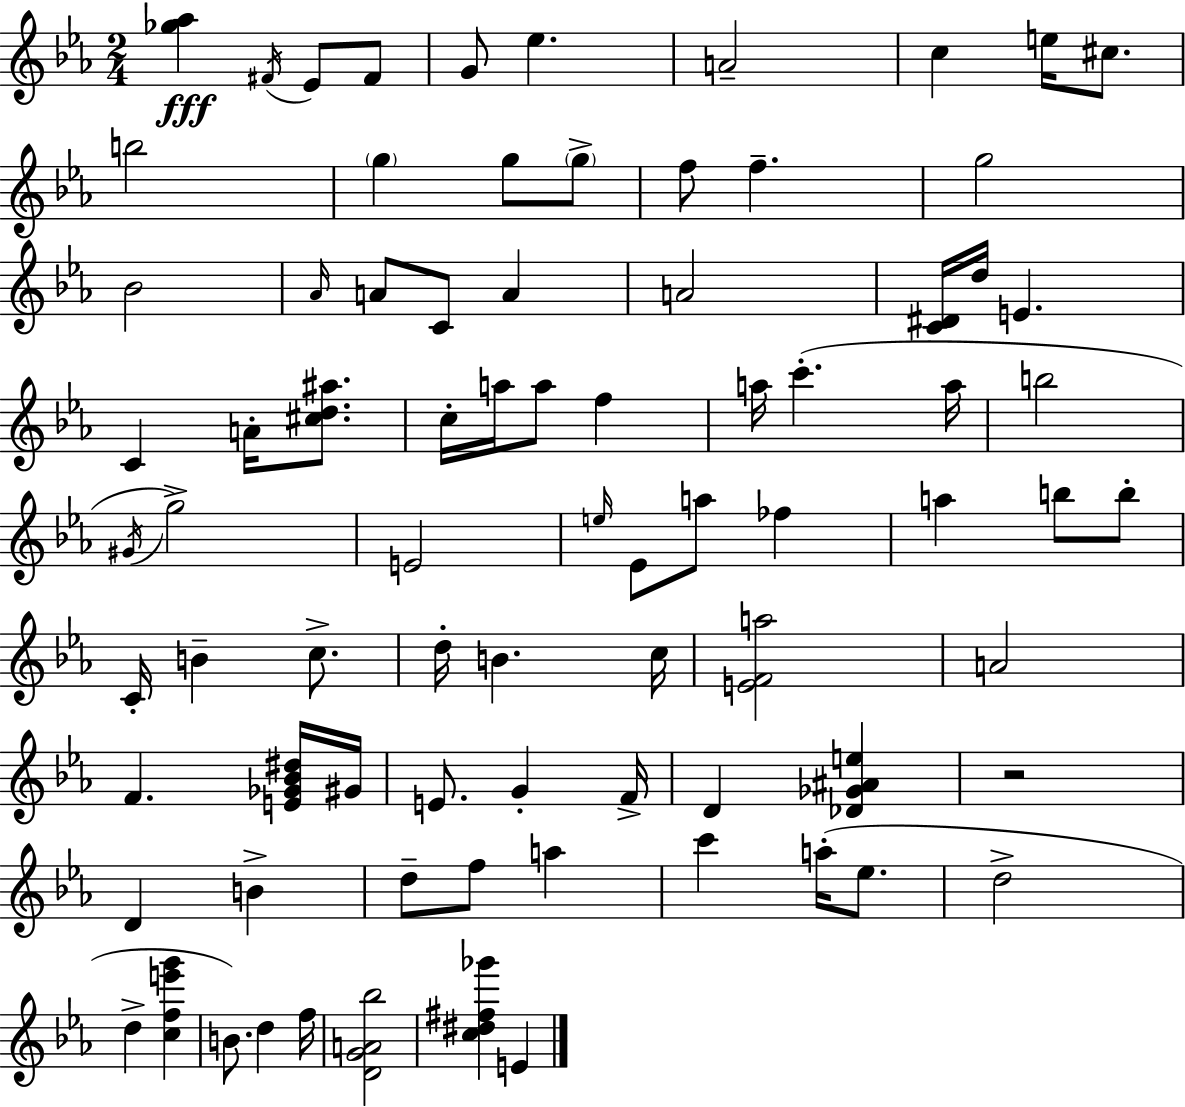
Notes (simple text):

[Gb5,Ab5]/q {F#4/s} Eb4/e F#4/e G4/e Eb5/q. A4/h C5/q E5/s C#5/e. B5/h G5/q G5/e G5/e F5/e F5/q. G5/h Bb4/h {Ab4/s} A4/e C4/e A4/q A4/h [C4,D#4]/s D5/s E4/q. C4/q A4/s [C#5,D5,A#5]/e. C5/s A5/s A5/e F5/q A5/s C6/q. A5/s B5/h {G#4/s} G5/h E4/h {E5/s} Eb4/e A5/e Fb5/q A5/q B5/e B5/e C4/s B4/q C5/e. D5/s B4/q. C5/s [E4,F4,A5]/h A4/h F4/q. [E4,Gb4,Bb4,D#5]/s G#4/s E4/e. G4/q F4/s D4/q [Db4,Gb4,A#4,E5]/q R/h D4/q B4/q D5/e F5/e A5/q C6/q A5/s Eb5/e. D5/h D5/q [C5,F5,E6,G6]/q B4/e. D5/q F5/s [D4,G4,A4,Bb5]/h [C5,D#5,F#5,Gb6]/q E4/q